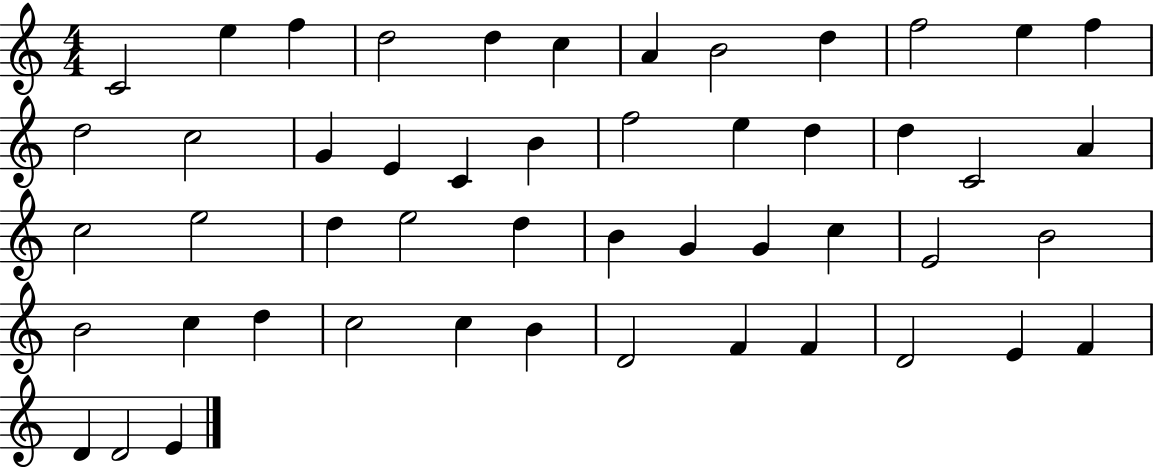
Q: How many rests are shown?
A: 0